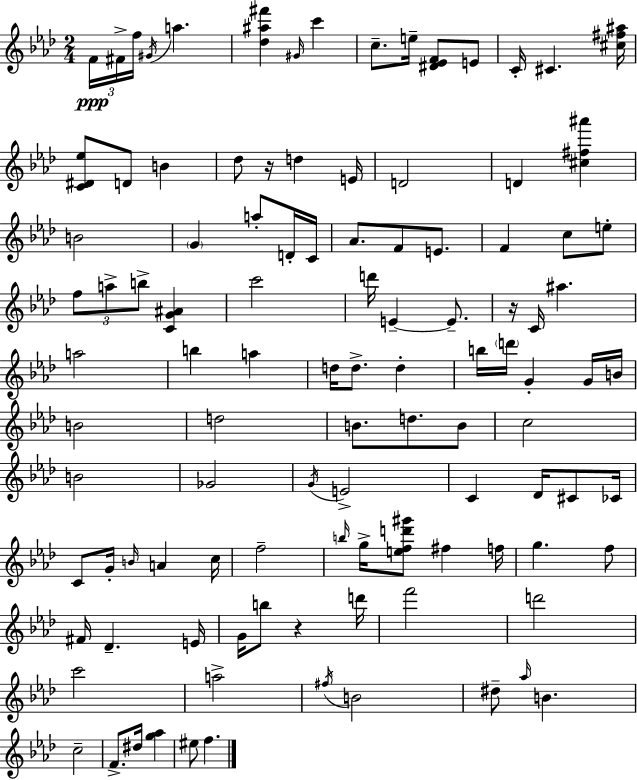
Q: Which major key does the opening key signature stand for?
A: Ab major